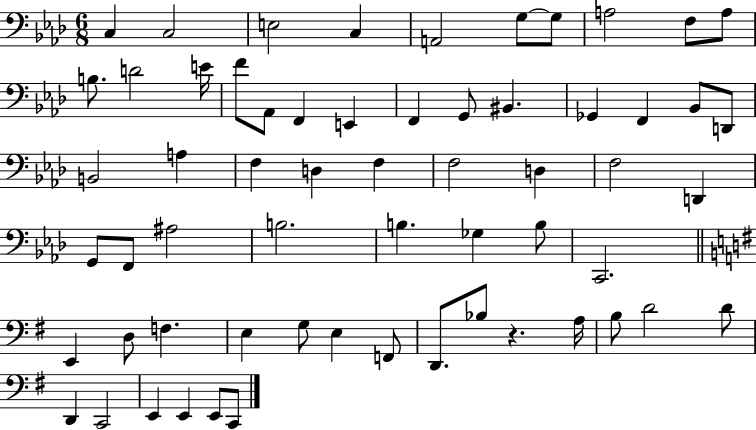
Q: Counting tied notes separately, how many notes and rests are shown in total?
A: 61